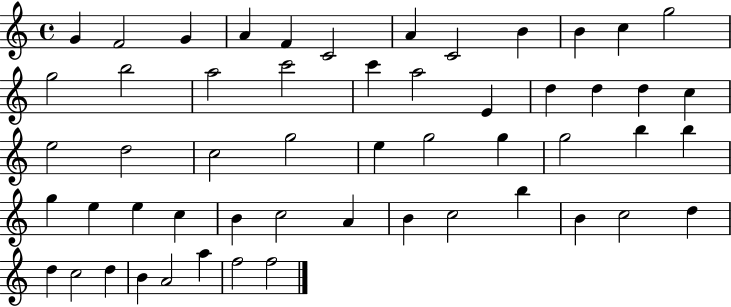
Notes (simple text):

G4/q F4/h G4/q A4/q F4/q C4/h A4/q C4/h B4/q B4/q C5/q G5/h G5/h B5/h A5/h C6/h C6/q A5/h E4/q D5/q D5/q D5/q C5/q E5/h D5/h C5/h G5/h E5/q G5/h G5/q G5/h B5/q B5/q G5/q E5/q E5/q C5/q B4/q C5/h A4/q B4/q C5/h B5/q B4/q C5/h D5/q D5/q C5/h D5/q B4/q A4/h A5/q F5/h F5/h